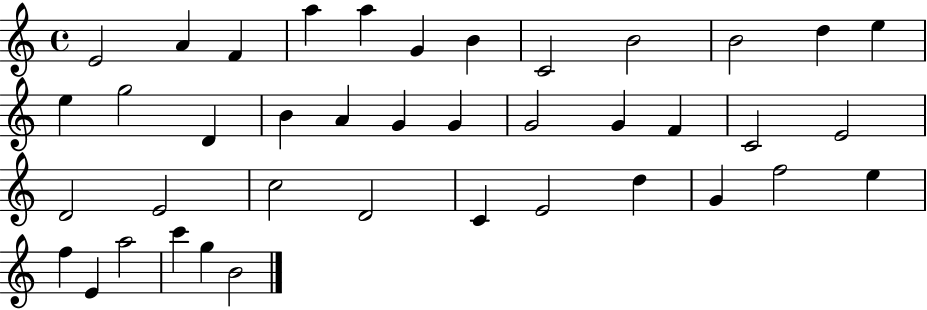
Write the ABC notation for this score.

X:1
T:
M:C
L:1/8
K:C
E4 A2 F2 | a2 a2 G2 B2 | C4 B4 | B4 d2 e2 |
e2 g4 D2 | B2 A2 G2 G2 | G4 G2 F2 | C4 E4 |
D4 E4 | c4 D4 | C2 E4 d2 | G2 f4 e2 |
f2 E2 a4 | c'2 g2 B4 |]